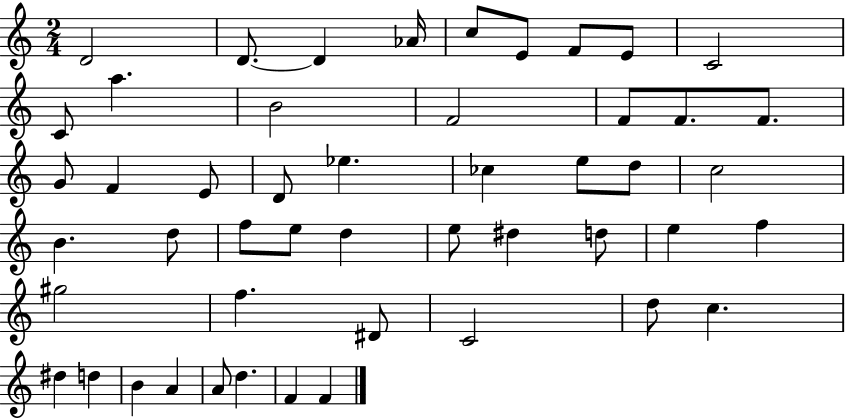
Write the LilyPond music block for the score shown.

{
  \clef treble
  \numericTimeSignature
  \time 2/4
  \key c \major
  d'2 | d'8.~ d'4 aes'16 | c''8 e'8 f'8 e'8 | c'2 | \break c'8 a''4. | b'2 | f'2 | f'8 f'8. f'8. | \break g'8 f'4 e'8 | d'8 ees''4. | ces''4 e''8 d''8 | c''2 | \break b'4. d''8 | f''8 e''8 d''4 | e''8 dis''4 d''8 | e''4 f''4 | \break gis''2 | f''4. dis'8 | c'2 | d''8 c''4. | \break dis''4 d''4 | b'4 a'4 | a'8 d''4. | f'4 f'4 | \break \bar "|."
}